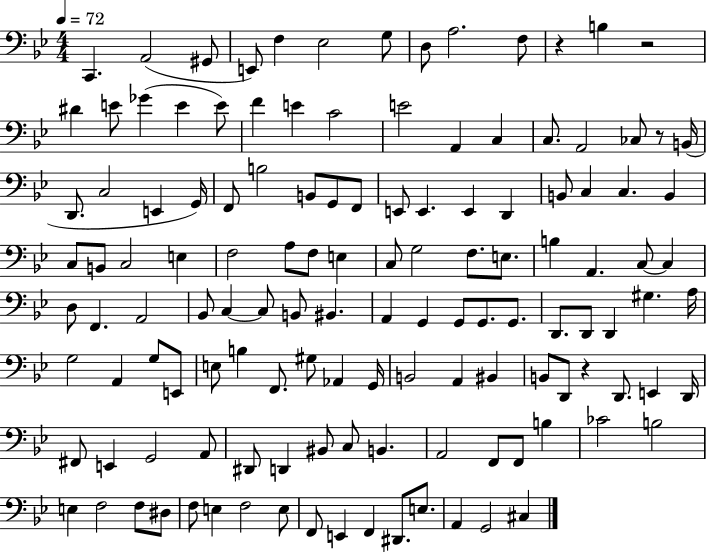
{
  \clef bass
  \numericTimeSignature
  \time 4/4
  \key bes \major
  \tempo 4 = 72
  c,4. a,2( gis,8 | e,8) f4 ees2 g8 | d8 a2. f8 | r4 b4 r2 | \break dis'4 e'8 ges'4( e'4 e'8) | f'4 e'4 c'2 | e'2 a,4 c4 | c8. a,2 ces8 r8 b,16( | \break d,8. c2 e,4 g,16) | f,8 b2 b,8 g,8 f,8 | e,8 e,4. e,4 d,4 | b,8 c4 c4. b,4 | \break c8 b,8 c2 e4 | f2 a8 f8 e4 | c8 g2 f8. e8. | b4 a,4. c8~ c4 | \break d8 f,4. a,2 | bes,8 c4~ c8 b,8 bis,4. | a,4 g,4 g,8 g,8. g,8. | d,8. d,8 d,4 gis4. a16 | \break g2 a,4 g8 e,8 | e8 b4 f,8. gis8 aes,4 g,16 | b,2 a,4 bis,4 | b,8 d,8 r4 d,8. e,4 d,16 | \break fis,8 e,4 g,2 a,8 | dis,8 d,4 bis,8 c8 b,4. | a,2 f,8 f,8 b4 | ces'2 b2 | \break e4 f2 f8 dis8 | f8 e4 f2 e8 | f,8 e,4 f,4 dis,8. e8. | a,4 g,2 cis4 | \break \bar "|."
}